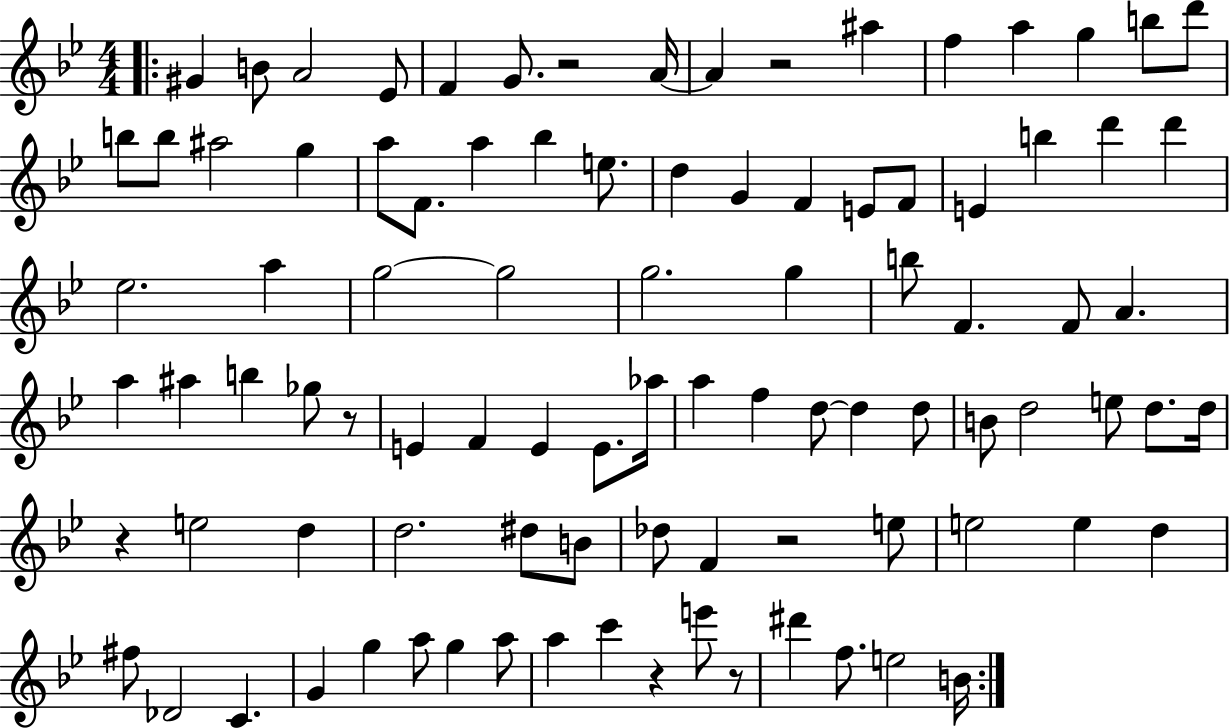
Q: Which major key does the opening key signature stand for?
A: Bb major